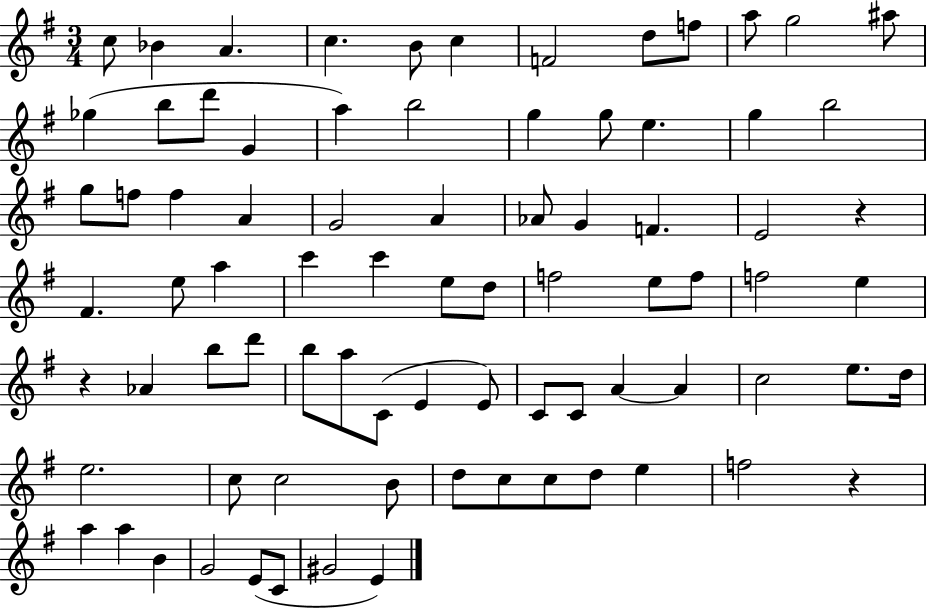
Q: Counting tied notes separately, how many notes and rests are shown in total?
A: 81